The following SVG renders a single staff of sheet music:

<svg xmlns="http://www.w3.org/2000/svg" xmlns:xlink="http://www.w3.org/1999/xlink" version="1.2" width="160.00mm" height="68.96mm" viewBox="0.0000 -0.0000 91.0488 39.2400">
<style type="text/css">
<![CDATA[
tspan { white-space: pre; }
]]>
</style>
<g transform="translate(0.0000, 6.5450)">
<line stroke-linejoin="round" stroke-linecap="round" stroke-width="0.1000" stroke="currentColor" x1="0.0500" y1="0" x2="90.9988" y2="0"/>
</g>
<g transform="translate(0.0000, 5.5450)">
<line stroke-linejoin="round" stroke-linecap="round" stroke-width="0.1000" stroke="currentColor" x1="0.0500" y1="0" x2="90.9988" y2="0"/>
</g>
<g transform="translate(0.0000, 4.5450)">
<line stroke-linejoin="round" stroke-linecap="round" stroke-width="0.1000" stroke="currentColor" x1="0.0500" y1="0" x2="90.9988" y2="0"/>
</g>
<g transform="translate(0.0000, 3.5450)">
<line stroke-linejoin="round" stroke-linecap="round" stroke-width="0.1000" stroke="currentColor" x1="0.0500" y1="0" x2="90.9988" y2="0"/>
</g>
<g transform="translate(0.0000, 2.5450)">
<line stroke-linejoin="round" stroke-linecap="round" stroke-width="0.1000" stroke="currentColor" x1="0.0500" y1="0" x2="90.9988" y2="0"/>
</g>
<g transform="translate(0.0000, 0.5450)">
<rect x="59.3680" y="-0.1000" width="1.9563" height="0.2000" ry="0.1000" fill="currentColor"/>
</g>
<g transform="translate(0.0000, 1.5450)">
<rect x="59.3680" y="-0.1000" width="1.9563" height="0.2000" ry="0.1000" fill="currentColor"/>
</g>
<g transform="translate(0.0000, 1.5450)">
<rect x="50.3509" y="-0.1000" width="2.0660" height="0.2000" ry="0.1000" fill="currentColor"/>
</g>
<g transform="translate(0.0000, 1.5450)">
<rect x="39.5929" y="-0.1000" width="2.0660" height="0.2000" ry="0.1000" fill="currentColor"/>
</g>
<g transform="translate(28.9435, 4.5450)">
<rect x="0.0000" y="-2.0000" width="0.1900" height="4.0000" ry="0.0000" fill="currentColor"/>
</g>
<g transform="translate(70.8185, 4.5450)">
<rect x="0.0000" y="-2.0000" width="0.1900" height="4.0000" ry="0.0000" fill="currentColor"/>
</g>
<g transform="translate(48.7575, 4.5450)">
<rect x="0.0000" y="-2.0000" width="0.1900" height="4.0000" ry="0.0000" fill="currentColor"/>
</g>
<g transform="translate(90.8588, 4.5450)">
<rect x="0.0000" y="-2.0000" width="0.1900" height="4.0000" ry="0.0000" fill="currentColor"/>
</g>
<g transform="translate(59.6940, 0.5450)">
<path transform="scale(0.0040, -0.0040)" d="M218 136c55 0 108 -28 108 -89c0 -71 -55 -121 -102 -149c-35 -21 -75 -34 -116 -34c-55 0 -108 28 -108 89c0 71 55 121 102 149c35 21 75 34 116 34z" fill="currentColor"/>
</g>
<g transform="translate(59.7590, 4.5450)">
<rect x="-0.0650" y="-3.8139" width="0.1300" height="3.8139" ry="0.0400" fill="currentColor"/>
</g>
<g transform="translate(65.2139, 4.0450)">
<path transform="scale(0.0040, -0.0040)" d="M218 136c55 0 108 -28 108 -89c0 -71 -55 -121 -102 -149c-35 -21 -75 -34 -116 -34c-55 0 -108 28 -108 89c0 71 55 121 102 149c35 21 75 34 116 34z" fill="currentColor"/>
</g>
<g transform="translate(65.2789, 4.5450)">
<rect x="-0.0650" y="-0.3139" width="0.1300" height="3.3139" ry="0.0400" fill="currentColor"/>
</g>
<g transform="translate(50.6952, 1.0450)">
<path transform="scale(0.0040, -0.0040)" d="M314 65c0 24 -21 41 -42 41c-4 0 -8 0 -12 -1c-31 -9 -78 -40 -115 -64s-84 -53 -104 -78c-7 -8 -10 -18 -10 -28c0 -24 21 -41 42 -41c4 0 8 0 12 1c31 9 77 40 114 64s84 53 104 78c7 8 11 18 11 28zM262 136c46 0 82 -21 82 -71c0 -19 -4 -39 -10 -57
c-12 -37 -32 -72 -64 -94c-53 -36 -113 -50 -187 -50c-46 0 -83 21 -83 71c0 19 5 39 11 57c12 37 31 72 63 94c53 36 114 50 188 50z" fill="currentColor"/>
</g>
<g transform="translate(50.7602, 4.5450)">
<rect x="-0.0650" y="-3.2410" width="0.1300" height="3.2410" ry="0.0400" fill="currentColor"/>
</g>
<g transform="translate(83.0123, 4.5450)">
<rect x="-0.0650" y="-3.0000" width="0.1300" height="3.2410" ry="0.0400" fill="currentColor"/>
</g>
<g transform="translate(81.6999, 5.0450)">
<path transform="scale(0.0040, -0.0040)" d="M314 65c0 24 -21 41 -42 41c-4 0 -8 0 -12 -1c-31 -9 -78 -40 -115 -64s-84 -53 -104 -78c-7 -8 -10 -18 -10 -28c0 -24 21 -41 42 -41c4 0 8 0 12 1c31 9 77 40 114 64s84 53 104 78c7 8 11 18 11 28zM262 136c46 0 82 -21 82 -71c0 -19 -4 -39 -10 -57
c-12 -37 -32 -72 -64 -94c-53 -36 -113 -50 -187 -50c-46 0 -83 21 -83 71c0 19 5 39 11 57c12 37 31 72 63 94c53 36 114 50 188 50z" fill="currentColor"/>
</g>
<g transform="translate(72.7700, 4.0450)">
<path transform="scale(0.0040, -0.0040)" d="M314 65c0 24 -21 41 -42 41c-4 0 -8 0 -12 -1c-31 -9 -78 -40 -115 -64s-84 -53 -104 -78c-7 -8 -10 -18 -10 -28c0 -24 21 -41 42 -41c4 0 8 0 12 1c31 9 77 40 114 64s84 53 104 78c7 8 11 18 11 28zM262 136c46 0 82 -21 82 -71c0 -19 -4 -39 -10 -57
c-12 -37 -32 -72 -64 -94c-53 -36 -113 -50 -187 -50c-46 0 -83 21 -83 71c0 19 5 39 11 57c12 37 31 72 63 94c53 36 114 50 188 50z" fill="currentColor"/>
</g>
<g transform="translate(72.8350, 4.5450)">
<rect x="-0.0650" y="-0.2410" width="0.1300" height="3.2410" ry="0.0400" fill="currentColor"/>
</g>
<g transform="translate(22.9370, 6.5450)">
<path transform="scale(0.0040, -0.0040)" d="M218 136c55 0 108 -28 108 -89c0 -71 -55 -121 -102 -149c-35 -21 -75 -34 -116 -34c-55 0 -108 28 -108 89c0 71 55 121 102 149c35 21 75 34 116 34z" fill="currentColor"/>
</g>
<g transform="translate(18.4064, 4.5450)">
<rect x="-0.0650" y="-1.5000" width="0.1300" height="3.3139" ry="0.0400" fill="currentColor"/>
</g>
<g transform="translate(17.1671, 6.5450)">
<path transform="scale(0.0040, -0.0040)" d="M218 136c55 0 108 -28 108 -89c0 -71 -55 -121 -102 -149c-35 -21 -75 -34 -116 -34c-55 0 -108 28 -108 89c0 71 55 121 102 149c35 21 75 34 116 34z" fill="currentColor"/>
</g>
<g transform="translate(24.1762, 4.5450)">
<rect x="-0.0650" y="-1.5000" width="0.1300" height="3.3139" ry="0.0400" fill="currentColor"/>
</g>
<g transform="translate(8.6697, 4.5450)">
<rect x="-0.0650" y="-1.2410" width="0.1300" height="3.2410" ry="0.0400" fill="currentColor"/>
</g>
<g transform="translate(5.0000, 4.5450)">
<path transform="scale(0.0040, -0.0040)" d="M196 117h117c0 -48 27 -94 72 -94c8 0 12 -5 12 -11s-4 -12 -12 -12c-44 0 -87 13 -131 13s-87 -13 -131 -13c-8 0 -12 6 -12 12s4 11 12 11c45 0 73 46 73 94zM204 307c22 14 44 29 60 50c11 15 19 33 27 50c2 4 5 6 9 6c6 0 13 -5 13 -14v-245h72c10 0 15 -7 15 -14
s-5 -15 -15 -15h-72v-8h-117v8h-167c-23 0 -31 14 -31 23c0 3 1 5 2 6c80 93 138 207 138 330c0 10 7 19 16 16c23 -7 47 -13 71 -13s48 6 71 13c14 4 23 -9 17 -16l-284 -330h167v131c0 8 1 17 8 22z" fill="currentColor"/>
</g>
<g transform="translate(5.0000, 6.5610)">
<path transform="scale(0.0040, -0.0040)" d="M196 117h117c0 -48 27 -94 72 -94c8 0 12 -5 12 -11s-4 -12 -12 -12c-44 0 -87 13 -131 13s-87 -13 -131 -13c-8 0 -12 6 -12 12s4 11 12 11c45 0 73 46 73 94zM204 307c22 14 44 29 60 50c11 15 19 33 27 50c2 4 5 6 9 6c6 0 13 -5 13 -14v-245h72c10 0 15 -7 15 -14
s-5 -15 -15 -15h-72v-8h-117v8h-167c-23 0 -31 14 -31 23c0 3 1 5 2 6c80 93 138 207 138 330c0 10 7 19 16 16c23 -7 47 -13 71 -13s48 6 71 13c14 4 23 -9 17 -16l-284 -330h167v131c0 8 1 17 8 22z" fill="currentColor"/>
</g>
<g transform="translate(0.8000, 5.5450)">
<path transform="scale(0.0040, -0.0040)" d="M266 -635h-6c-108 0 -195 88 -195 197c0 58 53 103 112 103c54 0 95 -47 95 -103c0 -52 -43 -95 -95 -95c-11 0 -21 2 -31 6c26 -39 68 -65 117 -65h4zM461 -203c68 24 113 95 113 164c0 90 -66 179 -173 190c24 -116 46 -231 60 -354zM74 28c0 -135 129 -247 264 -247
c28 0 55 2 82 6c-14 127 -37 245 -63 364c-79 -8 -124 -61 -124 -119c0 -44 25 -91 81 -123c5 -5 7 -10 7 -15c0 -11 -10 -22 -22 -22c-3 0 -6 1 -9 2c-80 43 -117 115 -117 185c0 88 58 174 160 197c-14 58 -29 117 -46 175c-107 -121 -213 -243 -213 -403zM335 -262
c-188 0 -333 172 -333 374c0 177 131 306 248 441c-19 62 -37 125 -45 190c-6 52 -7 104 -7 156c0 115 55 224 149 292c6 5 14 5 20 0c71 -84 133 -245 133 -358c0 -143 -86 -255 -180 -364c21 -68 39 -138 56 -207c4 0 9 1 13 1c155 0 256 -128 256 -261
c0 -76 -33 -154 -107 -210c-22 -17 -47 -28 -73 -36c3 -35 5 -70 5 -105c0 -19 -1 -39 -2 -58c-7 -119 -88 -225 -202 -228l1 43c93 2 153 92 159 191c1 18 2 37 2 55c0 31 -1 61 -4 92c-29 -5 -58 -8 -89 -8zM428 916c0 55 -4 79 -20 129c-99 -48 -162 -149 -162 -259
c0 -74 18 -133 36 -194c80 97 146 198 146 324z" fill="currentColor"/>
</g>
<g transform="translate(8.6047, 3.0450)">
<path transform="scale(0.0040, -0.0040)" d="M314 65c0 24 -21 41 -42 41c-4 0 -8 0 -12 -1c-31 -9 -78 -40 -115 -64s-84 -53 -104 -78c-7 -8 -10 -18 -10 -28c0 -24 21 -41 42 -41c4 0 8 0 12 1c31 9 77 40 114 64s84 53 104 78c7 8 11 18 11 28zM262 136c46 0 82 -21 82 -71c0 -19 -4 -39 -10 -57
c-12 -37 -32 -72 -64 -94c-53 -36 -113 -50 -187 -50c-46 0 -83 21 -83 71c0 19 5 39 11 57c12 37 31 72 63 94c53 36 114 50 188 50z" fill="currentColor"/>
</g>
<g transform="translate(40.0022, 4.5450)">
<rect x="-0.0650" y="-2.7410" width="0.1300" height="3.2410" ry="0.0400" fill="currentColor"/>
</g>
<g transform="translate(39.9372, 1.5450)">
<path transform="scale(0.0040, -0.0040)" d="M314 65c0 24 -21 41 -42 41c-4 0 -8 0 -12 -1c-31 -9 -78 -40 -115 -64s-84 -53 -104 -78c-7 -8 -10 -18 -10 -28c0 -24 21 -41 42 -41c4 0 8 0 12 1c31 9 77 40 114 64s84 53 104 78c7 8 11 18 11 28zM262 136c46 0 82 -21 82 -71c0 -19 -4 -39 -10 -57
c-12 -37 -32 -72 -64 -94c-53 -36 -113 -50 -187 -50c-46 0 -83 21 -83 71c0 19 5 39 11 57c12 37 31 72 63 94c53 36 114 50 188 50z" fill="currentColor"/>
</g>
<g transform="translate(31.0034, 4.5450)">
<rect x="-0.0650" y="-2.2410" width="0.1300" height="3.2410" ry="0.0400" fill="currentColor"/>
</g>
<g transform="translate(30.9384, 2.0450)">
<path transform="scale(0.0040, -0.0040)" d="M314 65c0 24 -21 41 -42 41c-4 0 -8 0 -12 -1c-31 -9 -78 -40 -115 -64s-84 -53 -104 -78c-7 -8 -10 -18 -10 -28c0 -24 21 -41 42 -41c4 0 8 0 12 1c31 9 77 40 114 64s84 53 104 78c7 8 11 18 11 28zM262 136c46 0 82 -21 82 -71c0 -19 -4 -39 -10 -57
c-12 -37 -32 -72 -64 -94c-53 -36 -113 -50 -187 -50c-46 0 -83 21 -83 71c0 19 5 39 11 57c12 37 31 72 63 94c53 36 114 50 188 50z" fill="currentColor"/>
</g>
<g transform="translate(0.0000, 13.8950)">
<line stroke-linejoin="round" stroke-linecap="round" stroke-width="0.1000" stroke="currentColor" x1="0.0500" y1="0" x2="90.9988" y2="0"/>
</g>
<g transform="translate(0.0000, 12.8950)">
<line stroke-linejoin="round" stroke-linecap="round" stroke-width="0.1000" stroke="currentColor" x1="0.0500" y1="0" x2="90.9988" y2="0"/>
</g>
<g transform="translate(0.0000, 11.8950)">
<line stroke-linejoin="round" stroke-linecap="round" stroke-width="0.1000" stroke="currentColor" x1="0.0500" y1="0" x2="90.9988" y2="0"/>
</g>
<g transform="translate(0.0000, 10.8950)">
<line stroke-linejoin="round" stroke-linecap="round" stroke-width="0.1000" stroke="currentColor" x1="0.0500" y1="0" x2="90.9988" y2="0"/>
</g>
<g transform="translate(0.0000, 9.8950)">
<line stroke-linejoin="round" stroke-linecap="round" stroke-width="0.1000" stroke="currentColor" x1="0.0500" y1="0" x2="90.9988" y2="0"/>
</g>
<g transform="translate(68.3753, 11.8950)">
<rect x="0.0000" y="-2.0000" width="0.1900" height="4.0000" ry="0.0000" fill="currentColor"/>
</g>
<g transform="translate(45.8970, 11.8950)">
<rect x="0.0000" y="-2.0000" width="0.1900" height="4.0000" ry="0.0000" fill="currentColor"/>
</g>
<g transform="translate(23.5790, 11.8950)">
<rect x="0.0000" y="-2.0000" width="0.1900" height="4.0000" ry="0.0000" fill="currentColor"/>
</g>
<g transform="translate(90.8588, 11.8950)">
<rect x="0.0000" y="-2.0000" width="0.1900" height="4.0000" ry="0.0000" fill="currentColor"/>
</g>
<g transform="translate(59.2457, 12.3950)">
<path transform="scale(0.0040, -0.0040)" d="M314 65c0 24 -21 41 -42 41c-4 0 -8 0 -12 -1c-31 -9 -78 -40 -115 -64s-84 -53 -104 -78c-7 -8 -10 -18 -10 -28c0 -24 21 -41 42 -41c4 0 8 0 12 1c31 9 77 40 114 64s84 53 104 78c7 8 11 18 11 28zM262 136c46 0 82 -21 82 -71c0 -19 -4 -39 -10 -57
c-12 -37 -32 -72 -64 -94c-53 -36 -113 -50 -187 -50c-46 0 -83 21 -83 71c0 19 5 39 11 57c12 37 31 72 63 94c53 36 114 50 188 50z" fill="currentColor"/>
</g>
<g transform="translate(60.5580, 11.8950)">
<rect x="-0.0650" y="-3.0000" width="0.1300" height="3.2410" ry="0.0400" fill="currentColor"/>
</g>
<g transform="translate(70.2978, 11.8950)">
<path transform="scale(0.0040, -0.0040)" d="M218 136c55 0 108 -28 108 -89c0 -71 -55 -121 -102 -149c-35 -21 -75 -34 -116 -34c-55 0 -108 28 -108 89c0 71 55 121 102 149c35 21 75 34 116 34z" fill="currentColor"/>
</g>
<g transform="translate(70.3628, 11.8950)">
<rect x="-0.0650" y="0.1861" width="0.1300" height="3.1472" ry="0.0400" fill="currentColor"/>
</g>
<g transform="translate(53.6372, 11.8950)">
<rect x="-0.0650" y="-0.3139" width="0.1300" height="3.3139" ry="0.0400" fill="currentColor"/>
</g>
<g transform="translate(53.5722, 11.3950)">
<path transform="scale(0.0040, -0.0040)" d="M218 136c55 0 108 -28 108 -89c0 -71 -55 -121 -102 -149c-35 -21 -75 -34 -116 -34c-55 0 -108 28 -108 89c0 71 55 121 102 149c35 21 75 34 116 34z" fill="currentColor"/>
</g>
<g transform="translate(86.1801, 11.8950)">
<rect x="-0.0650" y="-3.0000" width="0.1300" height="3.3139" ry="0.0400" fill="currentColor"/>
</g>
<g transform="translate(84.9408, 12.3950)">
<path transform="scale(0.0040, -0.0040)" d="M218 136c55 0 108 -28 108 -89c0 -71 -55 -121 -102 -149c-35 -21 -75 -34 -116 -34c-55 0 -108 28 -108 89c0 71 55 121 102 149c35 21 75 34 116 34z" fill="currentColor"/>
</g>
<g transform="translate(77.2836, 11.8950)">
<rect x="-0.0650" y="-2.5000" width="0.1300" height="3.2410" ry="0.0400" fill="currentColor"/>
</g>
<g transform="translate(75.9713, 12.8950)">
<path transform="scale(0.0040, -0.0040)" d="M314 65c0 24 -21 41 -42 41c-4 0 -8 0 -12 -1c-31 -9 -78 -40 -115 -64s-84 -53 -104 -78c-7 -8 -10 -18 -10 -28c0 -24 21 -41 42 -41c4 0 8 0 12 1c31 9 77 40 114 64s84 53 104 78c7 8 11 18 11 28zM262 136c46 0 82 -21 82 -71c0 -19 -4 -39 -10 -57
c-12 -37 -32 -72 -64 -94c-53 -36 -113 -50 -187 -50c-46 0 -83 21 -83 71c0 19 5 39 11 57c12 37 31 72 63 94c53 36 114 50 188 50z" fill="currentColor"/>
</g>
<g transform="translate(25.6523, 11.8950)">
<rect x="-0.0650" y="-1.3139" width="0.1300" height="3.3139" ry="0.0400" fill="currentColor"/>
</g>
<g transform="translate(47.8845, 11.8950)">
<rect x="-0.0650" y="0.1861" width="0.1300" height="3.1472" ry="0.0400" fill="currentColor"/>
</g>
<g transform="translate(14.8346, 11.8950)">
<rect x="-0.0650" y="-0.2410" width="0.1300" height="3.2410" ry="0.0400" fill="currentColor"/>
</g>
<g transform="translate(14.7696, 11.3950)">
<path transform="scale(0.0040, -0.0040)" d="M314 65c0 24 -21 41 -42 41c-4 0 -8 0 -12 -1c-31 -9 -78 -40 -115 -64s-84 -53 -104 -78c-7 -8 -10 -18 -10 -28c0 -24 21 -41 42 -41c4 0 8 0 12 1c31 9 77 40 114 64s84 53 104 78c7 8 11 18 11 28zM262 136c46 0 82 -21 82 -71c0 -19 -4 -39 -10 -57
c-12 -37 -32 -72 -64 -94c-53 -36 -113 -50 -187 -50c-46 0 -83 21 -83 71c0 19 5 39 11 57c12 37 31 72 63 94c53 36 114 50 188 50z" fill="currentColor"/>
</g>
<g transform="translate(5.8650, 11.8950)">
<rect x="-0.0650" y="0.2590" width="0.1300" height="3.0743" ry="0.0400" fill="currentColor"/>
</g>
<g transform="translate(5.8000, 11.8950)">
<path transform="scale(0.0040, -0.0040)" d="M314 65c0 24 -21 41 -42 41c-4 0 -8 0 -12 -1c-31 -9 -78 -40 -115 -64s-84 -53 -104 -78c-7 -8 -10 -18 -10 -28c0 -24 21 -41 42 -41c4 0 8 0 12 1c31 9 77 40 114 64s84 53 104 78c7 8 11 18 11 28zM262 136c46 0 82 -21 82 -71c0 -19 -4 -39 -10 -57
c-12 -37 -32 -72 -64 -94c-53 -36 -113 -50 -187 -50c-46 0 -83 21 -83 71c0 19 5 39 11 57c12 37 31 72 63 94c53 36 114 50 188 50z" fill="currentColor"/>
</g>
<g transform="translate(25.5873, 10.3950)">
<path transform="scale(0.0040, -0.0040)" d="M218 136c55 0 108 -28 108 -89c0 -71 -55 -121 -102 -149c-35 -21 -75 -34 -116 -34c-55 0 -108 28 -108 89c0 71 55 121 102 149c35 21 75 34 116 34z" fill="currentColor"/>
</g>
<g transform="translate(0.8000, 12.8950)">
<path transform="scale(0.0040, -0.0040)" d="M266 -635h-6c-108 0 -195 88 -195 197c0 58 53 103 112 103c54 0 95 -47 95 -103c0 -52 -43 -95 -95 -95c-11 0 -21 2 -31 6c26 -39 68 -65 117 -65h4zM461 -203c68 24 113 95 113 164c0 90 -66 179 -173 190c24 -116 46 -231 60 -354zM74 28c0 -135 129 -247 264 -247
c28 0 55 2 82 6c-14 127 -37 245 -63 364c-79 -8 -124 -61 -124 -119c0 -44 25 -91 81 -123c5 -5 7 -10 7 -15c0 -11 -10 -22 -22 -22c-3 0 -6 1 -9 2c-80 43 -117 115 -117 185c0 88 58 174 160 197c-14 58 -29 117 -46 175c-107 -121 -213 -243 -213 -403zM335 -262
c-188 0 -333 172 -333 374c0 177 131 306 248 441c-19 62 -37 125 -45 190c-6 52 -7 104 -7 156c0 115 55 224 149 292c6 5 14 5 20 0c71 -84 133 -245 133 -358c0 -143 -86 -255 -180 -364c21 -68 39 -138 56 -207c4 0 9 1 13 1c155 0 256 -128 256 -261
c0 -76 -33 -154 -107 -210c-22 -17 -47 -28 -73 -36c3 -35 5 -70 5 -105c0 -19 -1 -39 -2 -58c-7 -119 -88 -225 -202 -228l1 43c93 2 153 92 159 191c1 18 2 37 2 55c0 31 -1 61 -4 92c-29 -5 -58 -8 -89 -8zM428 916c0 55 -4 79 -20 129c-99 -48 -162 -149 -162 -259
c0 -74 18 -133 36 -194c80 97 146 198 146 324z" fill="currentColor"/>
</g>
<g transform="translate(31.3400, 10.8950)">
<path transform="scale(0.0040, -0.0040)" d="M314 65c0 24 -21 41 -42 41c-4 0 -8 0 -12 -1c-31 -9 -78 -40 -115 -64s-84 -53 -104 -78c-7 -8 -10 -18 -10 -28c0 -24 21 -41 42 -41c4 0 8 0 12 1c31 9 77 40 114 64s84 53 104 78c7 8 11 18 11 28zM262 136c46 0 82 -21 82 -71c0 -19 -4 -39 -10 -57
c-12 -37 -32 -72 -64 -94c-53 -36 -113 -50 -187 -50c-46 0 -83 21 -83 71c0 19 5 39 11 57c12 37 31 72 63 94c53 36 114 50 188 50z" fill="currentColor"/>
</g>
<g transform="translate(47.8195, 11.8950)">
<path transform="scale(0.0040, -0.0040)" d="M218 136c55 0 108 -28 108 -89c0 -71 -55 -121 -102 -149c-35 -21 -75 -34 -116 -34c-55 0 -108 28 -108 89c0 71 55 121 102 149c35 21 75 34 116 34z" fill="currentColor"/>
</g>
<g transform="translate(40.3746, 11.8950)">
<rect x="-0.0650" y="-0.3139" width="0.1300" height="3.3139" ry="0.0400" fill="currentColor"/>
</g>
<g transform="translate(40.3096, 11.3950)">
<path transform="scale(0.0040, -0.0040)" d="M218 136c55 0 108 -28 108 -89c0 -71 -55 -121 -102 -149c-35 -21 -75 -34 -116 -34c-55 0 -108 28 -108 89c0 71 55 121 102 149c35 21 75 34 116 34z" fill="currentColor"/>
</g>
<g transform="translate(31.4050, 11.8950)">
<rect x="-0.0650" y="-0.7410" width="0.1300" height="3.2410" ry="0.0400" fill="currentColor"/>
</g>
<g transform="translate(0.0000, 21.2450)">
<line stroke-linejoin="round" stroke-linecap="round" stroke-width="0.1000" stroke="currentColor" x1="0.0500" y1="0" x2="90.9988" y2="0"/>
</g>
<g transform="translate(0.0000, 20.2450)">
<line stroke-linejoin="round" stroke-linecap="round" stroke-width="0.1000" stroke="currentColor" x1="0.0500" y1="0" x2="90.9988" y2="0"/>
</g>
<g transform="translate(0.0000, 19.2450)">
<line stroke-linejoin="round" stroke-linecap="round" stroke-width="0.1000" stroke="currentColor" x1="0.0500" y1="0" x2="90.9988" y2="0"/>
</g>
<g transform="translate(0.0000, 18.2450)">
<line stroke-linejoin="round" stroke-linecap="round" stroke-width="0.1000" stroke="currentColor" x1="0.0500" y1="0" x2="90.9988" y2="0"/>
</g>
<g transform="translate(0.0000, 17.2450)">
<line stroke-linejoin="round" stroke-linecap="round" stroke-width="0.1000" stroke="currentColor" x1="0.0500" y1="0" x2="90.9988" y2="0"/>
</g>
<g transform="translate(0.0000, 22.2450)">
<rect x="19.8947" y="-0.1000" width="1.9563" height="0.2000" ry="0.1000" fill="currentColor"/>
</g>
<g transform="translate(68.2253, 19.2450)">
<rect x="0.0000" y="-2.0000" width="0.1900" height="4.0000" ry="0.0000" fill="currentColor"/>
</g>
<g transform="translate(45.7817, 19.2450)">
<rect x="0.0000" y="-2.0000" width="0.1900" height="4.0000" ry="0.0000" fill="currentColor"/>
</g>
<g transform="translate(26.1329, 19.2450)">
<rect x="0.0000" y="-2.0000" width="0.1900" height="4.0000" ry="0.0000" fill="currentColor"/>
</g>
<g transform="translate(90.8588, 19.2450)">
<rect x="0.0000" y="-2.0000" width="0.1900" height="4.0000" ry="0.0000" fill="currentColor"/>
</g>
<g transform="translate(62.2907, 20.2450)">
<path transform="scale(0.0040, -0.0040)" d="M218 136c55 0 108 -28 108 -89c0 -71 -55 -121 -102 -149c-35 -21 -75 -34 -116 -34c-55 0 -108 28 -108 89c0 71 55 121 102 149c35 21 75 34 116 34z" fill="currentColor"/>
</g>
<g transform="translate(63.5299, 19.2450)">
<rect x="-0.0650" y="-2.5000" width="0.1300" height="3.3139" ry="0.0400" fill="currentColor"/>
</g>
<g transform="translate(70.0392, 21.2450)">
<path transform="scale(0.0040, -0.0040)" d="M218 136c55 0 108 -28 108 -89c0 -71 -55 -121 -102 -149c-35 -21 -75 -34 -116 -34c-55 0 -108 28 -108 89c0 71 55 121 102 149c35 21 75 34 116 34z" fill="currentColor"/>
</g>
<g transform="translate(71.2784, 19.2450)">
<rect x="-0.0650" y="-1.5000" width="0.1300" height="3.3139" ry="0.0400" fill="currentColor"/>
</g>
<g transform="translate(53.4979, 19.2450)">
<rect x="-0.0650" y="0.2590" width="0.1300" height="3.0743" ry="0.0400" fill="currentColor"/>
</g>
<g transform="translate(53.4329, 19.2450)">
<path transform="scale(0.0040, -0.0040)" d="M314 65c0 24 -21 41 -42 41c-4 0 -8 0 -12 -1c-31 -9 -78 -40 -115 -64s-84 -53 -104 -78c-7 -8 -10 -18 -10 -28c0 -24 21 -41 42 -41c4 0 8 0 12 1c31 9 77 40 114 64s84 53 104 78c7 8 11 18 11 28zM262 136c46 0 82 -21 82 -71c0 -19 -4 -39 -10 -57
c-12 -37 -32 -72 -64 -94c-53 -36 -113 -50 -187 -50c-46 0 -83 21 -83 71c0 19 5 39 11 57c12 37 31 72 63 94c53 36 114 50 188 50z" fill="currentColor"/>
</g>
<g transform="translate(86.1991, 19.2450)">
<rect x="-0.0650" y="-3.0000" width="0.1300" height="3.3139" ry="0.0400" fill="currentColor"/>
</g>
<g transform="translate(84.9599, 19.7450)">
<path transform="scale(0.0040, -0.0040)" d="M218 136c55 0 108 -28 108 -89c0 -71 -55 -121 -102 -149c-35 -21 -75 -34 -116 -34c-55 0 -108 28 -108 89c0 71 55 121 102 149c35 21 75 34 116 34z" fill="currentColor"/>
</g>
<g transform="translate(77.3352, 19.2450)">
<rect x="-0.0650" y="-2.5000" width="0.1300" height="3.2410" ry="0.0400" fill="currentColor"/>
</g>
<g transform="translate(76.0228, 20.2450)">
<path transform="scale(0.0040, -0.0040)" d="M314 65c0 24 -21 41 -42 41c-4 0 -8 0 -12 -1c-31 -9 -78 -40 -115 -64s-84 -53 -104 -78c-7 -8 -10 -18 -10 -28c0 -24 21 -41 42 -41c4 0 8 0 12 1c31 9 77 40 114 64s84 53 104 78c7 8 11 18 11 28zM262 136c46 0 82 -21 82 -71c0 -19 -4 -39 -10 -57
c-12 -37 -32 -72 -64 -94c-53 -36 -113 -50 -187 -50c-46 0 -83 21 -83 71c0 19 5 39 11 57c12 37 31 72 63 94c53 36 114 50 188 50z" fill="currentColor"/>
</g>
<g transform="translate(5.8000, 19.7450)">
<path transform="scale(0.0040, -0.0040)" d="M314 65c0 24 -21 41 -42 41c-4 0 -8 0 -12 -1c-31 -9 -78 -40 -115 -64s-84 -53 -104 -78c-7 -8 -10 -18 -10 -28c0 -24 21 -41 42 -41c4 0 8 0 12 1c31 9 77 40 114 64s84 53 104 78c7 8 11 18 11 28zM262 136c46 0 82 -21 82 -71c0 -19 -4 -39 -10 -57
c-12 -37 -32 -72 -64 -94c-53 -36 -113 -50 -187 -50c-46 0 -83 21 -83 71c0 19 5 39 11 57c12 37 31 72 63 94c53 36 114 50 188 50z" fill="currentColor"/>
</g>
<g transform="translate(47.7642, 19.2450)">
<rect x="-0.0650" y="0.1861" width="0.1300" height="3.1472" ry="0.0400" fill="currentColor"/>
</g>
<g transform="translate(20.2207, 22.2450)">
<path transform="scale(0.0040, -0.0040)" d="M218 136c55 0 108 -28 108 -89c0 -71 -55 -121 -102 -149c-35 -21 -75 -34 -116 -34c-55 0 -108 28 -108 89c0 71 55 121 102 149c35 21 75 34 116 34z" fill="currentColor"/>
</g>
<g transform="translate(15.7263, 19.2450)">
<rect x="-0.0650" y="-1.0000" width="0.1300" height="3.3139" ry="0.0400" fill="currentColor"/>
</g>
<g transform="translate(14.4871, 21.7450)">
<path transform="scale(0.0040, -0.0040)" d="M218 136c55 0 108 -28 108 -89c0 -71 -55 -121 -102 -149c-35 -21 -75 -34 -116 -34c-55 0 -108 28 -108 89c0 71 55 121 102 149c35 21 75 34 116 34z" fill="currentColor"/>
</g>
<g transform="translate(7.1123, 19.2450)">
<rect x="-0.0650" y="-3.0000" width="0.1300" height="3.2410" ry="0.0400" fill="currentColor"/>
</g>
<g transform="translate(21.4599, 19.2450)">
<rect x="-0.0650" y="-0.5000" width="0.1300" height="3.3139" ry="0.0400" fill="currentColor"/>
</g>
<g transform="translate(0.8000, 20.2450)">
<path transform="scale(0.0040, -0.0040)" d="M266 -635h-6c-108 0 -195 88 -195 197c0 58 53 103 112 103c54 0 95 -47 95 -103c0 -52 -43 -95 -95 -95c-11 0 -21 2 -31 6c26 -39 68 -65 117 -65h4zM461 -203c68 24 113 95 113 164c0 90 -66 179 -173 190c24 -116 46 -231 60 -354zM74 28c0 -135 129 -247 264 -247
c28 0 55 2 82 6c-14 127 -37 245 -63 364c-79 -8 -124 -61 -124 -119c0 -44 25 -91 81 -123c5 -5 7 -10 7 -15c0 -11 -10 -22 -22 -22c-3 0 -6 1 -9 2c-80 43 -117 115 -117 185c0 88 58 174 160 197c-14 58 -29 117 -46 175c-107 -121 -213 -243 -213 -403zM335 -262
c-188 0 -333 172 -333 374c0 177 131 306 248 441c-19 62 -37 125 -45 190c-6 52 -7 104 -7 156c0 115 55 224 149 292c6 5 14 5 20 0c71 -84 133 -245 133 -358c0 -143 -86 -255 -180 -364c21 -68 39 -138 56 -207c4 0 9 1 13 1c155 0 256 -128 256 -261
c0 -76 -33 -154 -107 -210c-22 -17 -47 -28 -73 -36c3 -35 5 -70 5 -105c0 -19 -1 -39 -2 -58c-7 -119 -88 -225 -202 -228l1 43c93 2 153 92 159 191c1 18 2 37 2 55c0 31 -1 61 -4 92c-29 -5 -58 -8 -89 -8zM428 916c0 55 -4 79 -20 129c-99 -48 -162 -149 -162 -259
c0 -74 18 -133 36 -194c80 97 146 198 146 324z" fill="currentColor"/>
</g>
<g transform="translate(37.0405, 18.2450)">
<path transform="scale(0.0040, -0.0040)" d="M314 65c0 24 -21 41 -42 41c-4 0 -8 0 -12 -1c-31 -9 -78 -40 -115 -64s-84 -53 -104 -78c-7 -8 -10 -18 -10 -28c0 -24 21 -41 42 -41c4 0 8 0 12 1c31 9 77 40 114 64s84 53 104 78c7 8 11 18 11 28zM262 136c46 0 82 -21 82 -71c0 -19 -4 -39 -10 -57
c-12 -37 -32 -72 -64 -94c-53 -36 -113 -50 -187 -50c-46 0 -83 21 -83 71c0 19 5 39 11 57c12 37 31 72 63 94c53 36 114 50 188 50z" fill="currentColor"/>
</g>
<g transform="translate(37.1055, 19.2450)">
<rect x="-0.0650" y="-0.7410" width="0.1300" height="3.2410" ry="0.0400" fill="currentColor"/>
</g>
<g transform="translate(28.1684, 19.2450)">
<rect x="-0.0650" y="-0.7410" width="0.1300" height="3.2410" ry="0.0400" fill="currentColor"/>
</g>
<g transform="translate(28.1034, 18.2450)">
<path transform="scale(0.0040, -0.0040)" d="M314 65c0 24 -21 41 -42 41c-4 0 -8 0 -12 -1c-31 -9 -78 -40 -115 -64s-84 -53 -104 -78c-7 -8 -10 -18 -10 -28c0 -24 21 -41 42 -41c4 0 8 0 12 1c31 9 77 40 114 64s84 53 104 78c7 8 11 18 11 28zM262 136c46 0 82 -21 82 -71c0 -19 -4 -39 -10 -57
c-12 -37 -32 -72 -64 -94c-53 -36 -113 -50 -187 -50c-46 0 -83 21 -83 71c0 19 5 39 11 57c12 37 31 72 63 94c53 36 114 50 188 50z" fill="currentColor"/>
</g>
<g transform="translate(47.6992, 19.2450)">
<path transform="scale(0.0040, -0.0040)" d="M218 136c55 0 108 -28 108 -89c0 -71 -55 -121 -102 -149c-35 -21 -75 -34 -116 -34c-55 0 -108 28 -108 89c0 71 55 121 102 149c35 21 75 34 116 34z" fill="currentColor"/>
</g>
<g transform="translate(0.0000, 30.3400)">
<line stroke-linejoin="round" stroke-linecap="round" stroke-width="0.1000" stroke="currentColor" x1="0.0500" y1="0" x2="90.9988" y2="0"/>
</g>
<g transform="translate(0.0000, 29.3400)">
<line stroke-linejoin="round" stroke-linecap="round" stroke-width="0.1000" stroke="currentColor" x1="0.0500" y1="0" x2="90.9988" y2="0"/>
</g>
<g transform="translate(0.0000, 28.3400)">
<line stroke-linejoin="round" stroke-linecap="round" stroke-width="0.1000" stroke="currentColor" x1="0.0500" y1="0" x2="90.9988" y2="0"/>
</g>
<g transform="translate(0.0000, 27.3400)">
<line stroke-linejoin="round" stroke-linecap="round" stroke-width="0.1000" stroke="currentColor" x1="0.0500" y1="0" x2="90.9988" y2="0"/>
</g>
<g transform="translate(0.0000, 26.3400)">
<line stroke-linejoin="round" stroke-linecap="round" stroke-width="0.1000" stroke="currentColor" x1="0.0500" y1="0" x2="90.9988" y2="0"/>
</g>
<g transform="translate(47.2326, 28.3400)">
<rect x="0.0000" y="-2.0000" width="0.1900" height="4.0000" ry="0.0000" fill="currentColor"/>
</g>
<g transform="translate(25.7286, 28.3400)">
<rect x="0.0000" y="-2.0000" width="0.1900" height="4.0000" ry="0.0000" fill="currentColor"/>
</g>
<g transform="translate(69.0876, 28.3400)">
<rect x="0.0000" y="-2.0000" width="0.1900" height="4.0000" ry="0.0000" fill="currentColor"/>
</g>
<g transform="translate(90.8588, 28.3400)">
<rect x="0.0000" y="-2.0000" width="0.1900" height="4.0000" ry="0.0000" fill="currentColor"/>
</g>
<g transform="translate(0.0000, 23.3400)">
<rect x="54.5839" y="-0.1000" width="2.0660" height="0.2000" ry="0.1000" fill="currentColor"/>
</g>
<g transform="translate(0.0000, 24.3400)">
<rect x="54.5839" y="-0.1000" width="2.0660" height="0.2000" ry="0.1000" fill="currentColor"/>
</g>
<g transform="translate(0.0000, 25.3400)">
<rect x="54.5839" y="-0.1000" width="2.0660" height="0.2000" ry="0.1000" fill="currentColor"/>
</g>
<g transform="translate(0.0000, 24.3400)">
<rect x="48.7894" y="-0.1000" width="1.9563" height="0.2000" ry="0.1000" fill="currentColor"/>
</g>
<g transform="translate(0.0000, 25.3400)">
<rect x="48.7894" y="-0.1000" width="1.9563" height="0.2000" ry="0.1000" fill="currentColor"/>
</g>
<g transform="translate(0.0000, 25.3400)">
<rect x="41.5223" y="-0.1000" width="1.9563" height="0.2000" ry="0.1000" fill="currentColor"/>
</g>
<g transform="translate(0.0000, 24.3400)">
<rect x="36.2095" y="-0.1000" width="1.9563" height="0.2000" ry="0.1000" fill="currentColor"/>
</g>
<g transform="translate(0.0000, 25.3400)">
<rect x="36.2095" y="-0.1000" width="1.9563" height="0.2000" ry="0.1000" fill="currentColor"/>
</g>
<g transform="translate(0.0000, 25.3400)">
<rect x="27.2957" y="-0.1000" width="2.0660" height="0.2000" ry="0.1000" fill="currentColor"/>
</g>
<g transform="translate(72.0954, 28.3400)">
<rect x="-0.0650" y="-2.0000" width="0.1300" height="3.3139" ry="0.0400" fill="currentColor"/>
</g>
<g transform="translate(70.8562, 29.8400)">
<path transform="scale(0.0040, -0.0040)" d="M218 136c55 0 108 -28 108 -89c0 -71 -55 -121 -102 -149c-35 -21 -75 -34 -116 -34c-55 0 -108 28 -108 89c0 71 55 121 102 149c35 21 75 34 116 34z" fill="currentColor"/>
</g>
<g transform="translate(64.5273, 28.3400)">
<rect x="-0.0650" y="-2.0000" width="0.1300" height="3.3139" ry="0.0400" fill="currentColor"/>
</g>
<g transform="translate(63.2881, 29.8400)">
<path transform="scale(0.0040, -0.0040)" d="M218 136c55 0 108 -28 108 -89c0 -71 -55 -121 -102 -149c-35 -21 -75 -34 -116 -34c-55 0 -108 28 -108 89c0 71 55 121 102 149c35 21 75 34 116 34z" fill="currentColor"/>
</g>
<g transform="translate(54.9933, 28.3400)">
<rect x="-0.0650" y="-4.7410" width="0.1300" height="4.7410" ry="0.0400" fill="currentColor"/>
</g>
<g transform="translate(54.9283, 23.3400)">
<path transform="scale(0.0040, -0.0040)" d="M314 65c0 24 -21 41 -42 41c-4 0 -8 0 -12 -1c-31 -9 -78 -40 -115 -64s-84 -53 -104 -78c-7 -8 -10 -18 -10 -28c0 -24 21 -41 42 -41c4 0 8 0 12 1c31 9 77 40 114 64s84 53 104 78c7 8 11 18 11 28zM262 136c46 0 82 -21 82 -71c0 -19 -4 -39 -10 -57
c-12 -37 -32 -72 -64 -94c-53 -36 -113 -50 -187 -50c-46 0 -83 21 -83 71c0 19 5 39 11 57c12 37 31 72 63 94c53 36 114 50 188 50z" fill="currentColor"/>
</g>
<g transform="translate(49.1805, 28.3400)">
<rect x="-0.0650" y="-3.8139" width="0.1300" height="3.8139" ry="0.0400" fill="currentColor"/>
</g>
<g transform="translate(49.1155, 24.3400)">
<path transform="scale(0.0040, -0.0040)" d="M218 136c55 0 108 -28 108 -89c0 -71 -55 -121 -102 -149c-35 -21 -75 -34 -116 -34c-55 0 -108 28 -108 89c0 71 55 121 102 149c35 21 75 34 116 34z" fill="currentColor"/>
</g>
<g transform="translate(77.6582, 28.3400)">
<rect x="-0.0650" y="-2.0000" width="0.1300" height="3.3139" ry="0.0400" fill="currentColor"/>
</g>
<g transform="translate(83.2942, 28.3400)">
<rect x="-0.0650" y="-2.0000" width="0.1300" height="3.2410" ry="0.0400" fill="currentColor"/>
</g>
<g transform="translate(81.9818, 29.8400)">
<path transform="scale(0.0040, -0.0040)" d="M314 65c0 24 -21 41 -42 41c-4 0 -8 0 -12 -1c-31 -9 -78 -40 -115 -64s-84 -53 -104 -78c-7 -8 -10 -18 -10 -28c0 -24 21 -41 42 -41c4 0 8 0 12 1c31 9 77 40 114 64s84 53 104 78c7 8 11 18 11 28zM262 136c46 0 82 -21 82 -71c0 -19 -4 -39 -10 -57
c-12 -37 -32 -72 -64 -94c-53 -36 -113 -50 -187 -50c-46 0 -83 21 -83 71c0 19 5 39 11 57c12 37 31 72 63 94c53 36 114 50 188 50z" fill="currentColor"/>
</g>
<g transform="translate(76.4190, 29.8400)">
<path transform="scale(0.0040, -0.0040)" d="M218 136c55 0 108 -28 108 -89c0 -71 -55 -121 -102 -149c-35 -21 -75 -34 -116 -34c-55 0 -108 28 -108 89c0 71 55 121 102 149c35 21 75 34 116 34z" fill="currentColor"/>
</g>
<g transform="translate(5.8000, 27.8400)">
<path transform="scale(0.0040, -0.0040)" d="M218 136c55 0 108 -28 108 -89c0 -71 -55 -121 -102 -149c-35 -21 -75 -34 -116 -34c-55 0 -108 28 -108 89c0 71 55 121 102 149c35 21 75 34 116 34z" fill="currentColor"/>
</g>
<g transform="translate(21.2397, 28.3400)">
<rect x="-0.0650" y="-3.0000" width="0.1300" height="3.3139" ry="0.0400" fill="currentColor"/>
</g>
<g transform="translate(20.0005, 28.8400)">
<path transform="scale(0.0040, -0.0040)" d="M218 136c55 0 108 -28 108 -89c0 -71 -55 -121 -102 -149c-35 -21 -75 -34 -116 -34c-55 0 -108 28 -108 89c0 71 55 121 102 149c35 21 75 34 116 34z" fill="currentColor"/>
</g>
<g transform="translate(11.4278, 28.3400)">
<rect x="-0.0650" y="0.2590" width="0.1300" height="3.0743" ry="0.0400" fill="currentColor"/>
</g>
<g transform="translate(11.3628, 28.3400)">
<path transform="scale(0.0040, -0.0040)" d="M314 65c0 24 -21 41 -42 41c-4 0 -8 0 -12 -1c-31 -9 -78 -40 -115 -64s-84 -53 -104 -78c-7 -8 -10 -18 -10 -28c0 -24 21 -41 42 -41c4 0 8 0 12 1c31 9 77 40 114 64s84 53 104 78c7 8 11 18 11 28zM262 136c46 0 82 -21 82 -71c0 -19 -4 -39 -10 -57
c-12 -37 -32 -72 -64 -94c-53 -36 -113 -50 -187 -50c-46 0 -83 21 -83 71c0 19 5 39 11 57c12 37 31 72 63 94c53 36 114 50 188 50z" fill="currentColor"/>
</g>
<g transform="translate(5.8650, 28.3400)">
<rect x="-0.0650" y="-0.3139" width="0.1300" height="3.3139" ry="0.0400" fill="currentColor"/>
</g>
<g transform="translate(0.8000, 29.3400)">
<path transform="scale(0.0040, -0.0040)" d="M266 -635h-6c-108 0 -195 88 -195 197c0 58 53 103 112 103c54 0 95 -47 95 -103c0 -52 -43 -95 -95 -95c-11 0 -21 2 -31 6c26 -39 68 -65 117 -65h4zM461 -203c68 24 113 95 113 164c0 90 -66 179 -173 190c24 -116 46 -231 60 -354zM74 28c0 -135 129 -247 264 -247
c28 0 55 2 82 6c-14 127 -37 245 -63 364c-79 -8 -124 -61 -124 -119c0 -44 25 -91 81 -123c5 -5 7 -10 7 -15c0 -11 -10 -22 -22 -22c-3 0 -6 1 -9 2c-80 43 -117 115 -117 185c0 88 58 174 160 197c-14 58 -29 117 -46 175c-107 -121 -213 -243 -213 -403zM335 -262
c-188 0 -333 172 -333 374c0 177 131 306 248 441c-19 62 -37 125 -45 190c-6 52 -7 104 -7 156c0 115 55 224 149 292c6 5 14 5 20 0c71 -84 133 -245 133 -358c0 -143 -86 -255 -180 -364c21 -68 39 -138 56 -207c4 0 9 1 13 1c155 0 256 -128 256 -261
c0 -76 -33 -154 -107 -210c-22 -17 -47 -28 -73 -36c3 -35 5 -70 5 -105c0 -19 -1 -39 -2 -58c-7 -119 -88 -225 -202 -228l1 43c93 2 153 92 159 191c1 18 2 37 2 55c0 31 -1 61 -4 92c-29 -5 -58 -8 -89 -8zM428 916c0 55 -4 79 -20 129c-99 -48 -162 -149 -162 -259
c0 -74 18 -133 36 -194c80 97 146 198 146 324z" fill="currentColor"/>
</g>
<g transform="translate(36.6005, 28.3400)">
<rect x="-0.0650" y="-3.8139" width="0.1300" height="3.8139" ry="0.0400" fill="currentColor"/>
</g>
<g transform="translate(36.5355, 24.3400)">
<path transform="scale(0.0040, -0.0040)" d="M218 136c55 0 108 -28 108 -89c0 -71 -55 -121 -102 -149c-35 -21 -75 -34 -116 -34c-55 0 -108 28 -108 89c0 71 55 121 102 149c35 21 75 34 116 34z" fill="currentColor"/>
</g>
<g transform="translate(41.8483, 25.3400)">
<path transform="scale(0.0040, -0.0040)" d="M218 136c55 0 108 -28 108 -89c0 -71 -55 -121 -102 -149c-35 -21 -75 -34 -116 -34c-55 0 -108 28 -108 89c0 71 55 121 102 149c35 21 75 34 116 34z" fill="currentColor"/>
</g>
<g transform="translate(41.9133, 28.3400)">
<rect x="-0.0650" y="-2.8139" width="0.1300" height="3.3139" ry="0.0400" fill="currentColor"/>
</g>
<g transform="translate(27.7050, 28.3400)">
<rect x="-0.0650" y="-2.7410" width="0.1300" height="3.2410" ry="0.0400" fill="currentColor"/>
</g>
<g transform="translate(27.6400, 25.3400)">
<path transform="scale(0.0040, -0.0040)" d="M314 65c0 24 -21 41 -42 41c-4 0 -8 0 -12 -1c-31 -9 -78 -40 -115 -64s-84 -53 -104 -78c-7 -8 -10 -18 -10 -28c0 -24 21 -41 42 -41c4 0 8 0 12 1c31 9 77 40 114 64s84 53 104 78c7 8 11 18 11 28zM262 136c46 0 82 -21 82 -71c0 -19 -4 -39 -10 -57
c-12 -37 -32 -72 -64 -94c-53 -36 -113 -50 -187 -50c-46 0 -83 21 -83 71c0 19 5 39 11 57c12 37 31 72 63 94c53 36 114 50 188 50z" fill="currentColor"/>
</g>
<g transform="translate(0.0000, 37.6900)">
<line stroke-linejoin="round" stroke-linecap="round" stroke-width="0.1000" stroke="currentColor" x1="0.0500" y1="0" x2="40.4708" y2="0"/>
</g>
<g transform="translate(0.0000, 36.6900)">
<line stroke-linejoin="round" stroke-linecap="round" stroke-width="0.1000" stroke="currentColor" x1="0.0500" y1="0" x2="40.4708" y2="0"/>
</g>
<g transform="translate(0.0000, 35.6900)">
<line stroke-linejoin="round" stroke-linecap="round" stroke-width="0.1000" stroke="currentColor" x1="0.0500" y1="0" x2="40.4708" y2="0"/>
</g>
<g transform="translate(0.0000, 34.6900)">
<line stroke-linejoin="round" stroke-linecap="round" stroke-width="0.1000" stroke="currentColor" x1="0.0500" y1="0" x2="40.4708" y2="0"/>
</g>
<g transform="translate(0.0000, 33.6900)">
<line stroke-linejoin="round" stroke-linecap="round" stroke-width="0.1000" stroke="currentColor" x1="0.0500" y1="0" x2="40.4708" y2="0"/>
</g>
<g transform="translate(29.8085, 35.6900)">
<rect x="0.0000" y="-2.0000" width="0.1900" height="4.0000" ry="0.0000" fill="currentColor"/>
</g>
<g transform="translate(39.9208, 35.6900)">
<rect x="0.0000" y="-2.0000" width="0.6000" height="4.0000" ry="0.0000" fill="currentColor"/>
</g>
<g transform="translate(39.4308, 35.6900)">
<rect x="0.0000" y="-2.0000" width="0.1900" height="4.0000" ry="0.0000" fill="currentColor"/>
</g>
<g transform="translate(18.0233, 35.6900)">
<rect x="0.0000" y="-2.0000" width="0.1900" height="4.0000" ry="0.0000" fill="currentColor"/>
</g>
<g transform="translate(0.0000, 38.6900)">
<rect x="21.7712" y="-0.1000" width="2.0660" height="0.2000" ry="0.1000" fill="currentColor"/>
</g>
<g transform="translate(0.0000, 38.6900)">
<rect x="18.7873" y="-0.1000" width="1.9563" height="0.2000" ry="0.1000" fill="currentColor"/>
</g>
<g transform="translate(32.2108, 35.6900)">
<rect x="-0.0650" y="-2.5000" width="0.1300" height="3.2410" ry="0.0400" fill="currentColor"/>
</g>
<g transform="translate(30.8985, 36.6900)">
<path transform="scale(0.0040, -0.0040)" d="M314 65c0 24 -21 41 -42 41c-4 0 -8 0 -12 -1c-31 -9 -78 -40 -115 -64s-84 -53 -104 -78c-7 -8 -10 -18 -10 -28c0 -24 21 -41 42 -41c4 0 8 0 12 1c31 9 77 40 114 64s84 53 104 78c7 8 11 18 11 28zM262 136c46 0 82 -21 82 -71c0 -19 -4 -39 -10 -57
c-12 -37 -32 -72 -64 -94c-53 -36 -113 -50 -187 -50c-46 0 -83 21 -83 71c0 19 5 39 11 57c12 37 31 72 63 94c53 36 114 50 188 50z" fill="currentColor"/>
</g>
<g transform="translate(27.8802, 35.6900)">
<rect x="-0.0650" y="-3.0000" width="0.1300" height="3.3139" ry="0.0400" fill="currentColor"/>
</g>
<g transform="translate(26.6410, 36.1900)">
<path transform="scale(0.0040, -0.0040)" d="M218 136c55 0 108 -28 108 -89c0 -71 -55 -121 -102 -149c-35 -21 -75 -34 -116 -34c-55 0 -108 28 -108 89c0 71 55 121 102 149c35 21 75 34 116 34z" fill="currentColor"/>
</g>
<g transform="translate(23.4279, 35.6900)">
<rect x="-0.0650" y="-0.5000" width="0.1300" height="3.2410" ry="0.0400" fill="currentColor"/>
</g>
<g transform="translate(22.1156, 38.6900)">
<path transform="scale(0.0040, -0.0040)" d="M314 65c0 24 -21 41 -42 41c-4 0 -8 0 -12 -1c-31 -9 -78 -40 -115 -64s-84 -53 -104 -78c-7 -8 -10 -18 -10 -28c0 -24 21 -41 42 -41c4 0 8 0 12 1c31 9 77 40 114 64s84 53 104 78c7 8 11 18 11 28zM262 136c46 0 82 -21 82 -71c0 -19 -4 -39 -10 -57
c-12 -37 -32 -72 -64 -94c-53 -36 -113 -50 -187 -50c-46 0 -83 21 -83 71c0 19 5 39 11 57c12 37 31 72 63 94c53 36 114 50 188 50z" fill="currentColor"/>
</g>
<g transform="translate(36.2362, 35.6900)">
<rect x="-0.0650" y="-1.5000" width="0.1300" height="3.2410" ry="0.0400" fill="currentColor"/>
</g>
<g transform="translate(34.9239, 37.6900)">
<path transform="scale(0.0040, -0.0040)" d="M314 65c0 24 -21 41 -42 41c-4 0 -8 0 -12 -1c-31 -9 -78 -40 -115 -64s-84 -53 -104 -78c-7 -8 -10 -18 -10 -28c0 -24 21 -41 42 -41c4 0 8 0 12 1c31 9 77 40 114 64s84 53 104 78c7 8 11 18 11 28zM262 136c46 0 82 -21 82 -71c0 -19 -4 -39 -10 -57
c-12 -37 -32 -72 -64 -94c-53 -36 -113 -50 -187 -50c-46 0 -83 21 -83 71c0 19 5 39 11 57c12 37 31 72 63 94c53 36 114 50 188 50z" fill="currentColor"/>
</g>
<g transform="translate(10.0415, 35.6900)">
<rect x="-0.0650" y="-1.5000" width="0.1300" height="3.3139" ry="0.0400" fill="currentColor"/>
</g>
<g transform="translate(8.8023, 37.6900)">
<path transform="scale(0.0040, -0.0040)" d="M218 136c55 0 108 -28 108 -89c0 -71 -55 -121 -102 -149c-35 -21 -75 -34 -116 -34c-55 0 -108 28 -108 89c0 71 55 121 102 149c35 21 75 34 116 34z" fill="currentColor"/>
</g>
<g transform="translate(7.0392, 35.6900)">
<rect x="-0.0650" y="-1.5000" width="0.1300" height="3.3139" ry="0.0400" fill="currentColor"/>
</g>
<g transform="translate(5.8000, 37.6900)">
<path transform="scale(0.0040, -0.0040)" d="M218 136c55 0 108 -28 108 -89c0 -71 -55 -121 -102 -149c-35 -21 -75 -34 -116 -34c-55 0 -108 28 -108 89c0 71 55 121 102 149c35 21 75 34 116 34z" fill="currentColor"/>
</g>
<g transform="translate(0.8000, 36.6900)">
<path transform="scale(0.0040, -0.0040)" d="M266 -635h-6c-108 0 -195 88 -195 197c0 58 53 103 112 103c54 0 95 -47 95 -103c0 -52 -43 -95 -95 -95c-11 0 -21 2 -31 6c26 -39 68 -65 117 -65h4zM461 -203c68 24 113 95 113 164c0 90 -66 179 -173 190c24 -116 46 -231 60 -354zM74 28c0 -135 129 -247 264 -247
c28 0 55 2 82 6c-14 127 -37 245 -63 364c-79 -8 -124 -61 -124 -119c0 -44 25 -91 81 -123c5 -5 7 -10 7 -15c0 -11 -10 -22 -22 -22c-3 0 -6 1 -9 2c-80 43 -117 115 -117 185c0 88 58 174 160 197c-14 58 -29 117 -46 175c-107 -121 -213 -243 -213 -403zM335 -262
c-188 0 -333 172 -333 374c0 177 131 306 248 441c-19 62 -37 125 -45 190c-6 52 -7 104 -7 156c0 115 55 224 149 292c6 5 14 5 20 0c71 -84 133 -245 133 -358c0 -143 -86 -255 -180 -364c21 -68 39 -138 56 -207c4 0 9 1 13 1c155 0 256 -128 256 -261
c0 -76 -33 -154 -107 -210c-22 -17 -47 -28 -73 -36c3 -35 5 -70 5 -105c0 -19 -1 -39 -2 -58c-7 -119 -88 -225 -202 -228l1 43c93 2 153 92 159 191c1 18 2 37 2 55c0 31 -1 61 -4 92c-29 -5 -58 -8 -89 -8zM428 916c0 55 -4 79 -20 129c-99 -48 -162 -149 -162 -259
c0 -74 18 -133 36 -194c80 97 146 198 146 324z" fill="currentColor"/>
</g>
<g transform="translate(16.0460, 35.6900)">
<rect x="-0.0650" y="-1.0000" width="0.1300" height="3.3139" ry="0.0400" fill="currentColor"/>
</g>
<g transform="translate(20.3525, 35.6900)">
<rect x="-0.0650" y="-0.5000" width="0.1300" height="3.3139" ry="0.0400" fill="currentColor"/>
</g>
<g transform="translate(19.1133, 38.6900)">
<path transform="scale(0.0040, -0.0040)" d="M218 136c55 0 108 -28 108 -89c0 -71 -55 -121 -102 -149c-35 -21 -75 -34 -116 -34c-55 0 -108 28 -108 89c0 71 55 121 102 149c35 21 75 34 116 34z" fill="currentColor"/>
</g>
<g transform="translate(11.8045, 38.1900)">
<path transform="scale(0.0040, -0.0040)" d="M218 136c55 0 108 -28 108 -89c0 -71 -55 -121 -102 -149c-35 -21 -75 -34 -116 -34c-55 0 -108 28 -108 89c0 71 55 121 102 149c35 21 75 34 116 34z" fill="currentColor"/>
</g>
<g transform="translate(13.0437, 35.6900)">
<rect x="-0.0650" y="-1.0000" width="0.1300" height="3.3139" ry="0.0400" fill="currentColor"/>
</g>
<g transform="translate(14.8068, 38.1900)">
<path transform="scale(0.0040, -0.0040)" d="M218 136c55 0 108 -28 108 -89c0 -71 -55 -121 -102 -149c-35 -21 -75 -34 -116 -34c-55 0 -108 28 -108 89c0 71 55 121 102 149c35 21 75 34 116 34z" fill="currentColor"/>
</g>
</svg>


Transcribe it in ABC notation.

X:1
T:
M:4/4
L:1/8
K:C
e4 E2 E2 | g4 a4 | b4 c'2 c2 | c4 A4 |
B4 c4 | e2 d4 c2 | B2 c2 A4 | B2 G4 A2 |
A4 D2 C2 | d4 d4 | B2 B4 G2 | E2 G4 A2 |
c2 B4 A2 | a4 c'2 a2 | c'2 e'4 F2 | F2 F2 F4 |
E2 E2 D2 D2 | C2 C4 A2 | G4 E4 |]